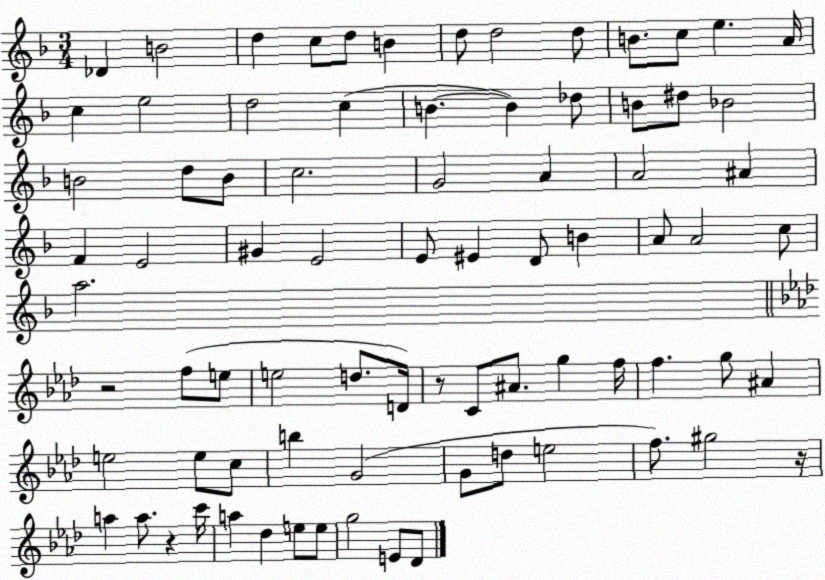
X:1
T:
M:3/4
L:1/8
K:F
_D2 =B4 | d2 c d =B2 | d d4 d | =B3/2 c e3 A/2 |
c2 e4 | d4 (c2 | =B3- =B2) _d | =B ^d _B4 |
=B4 d =B | c6 | G4 A2 | A4 ^A2 |
F2 E4 | ^G2 E4 | E ^E2 D =B2 | A A4 c |
a6 ||
K:Ab
z4 (f =e | =e4 =d3/2 =D/2) | z C ^A3/2 g2 f/2 | f3 g ^A2 |
=e4 =e c | =b2 (G4 | G =d =e4 | f3/2) ^g4 z/2 |
=a2 =a3/2 z2 c'/2 | =a2 d2 =e =e | g4 =E D |]